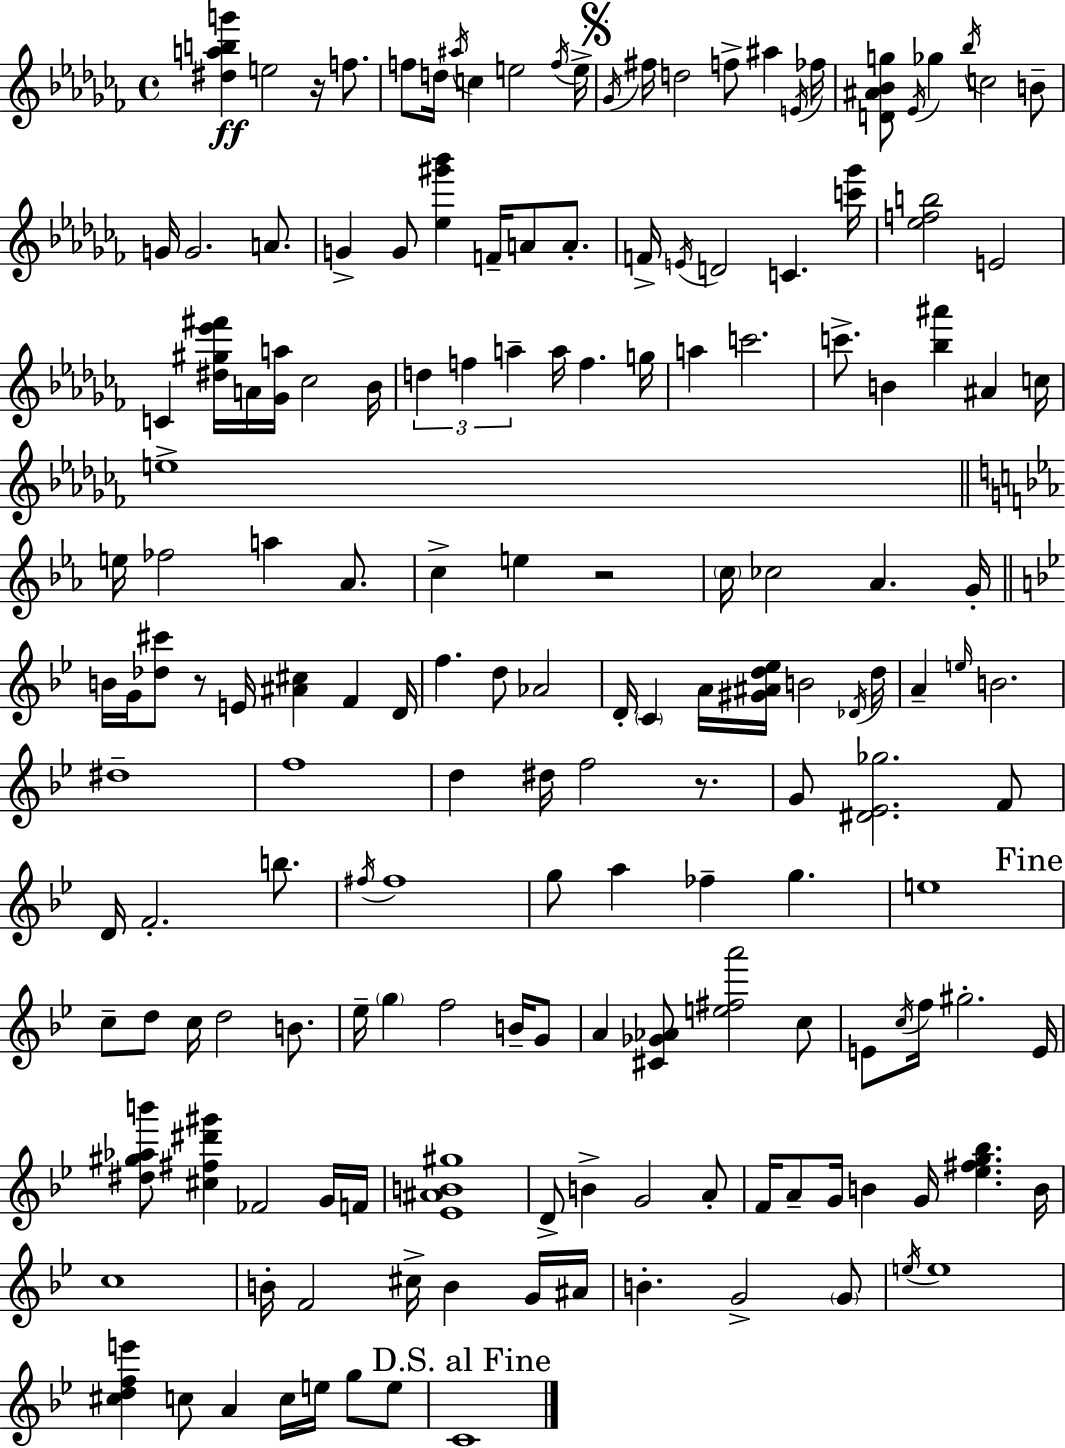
X:1
T:
M:C
L:1/8
K:Abm
!ff![^d=a=b=g']2 =e4 z/2 =f3/2 | =f =d/2 {/^a/2} =c2 =e4 {/=f/2} !accent!=e/2 !segno!| {/G/2} ^f/2 =d4 !accent!=f ^a2 {/=E/2} _f/2 | [=D^AB=g] {/E/2} _g2 {/b/2} =c4 !tenuto!=B |
=G/2 =G6 =A3/2 | !accent!=G2 =G [e^g'b']2 !tenuto!=F/2 =A .=A3/2 | !accent!=F/2 {/=E/2} =D4 =C3 [=c'g']/2 | [e=f=b]4 =E4 |
=C2 [^d^ge'^f']/2 =A/2 [_G=a]/2 _c4 B/2 | (3=d2 =f2 !tenuto!=a2 =a/2 =f3 =g/2 | =a2 =c'6 | !accent!=c'3/2 =B2 [_b^a']2 ^A2 =c/2 |
!accent!=e8 ||
K:Eb
=e/2 _f4 =a2 _A3/2 | !accent!c2 =e2 z4 | c/2 _c4 A3 .G/2 ||
K:Bb
=B/2 G/2 [_d^c'] z =E/2 [^A^c]2 F2 =D/2 | f3 d _A4 | .D/2 C2 A/2 [^G^Ade]/2 =B4 {/_D/2} =d/2 | !tenuto!A2 {=e/2} =B6 |
!tenuto!^d8 | f8 | d2 ^d/2 f4 z3/2 | G [^DE_g]6 F |
D/2 .F6 =b3/2 | {/^f/2} ^f8 | g a2 !tenuto!_f2 g3 | =e8 "^Fine"|
!tenuto!c d c/2 d4 =B3/2 | !tenuto!e/2 g2 f4 !tenuto!=B/2 G | A2 [^C_G_A] [=e^f=a']4 =c | =E {/c/2} f/2 .^g6 =E/2 |
[^d^g_a=b'] [^c^f^d'^g']2 _F4 =G/2 =F/2 | [E^A=B^g]8 | !accent!D !accent!=B2 G4 .A | F/2 !tenuto!A G/2 =B2 G/2 [e^fg_b]3 =B/2 |
c8 | .=B/2 F4 !accent!^c/2 =B2 G/2 ^A/2 | .=B3 !accent!G4 G | {/=e/2} =e8 |
[^cdf=e']2 =c A2 =c/2 =e/2 g =e | C8 "^D.S. al Fine"|]